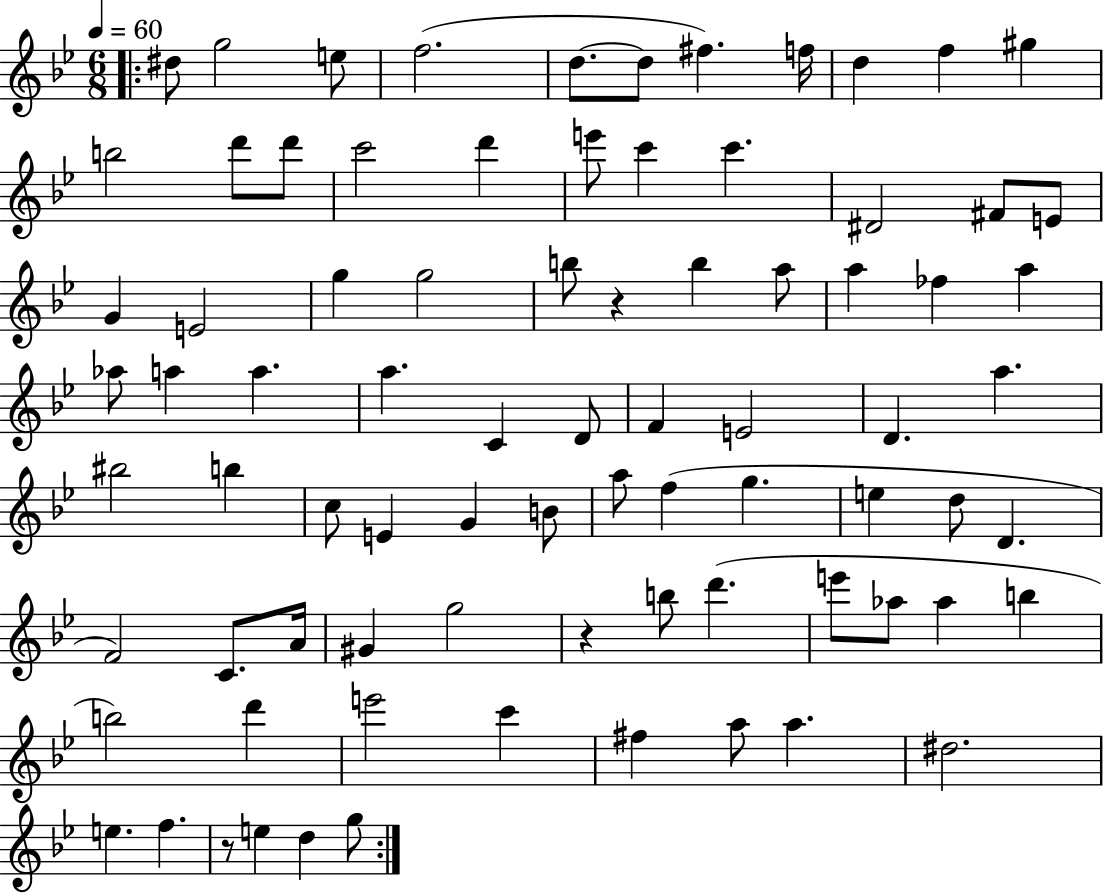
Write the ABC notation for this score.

X:1
T:
M:6/8
L:1/8
Q:1/4=60
K:Bb
|: ^d g4 =e | (f6 | d3/2- d ^f3) =f/2 | d2 f2 ^g2 |
=b4 d' d' | c'4 d'2 | =e' c'2 c'3 | ^D4 ^F =E |
G2 =E4 | g2 g4 | =b z2 =b2 a | a2 _f2 a2 |
_a =a2 =a3 | a3 C2 D | F2 =E4 | D3 a3 |
^b4 =b2 | c =E2 G2 =B | a (f2 g3 | =e2 d D3 |
F4) C3/2 A/2 | ^G2 =g4 | z2 =b (d'3 | =e' _a _a2 =b2 |
=b4) d'2 | =e'4 c'2 | ^f2 a a3 | ^d6 |
=e3 f3 | z =e2 d2 g :|